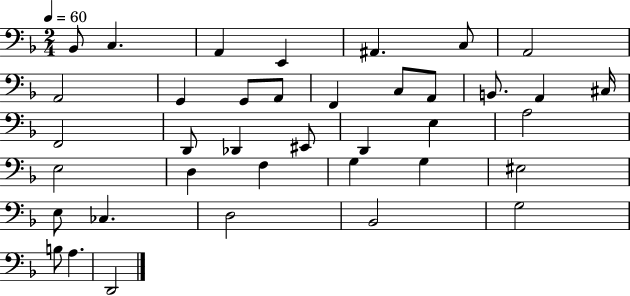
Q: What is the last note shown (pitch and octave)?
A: D2